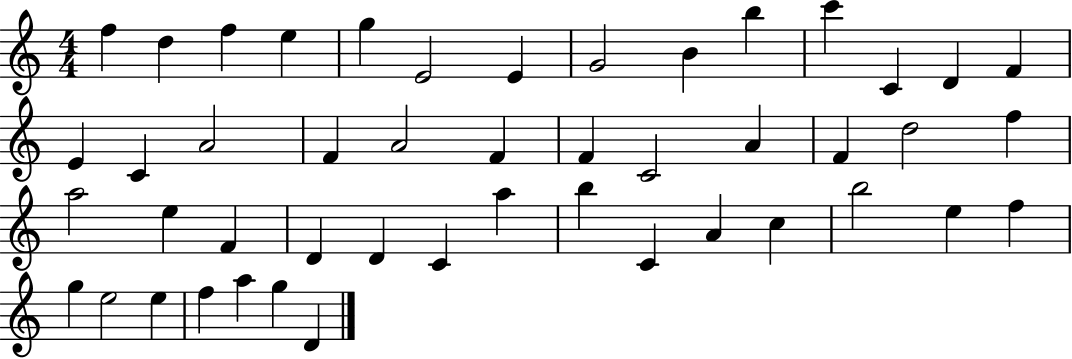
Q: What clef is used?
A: treble